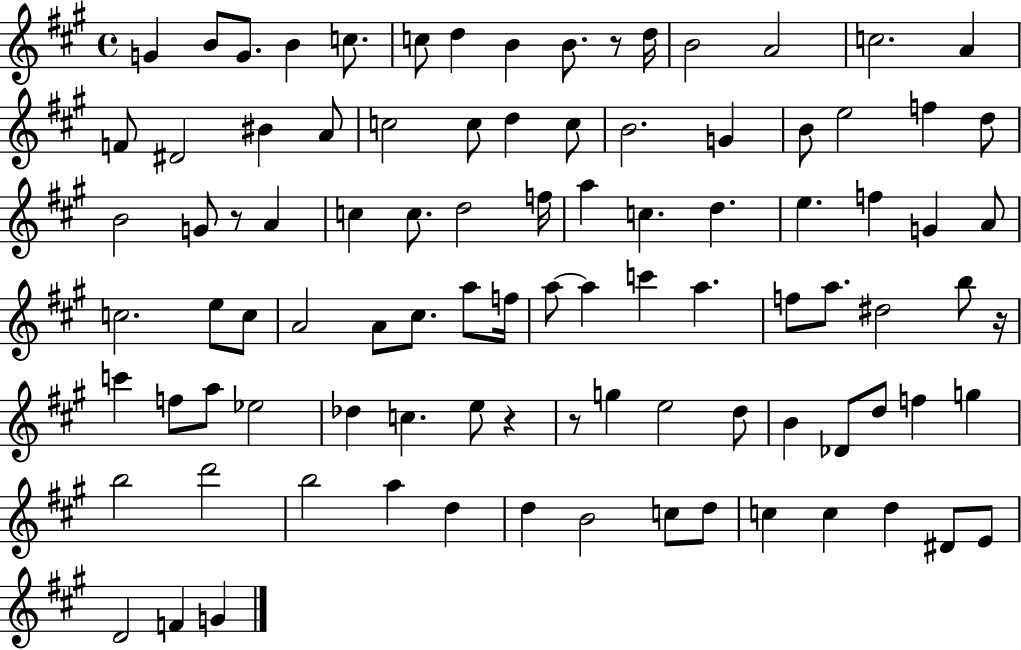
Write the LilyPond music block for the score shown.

{
  \clef treble
  \time 4/4
  \defaultTimeSignature
  \key a \major
  g'4 b'8 g'8. b'4 c''8. | c''8 d''4 b'4 b'8. r8 d''16 | b'2 a'2 | c''2. a'4 | \break f'8 dis'2 bis'4 a'8 | c''2 c''8 d''4 c''8 | b'2. g'4 | b'8 e''2 f''4 d''8 | \break b'2 g'8 r8 a'4 | c''4 c''8. d''2 f''16 | a''4 c''4. d''4. | e''4. f''4 g'4 a'8 | \break c''2. e''8 c''8 | a'2 a'8 cis''8. a''8 f''16 | a''8~ a''4 c'''4 a''4. | f''8 a''8. dis''2 b''8 r16 | \break c'''4 f''8 a''8 ees''2 | des''4 c''4. e''8 r4 | r8 g''4 e''2 d''8 | b'4 des'8 d''8 f''4 g''4 | \break b''2 d'''2 | b''2 a''4 d''4 | d''4 b'2 c''8 d''8 | c''4 c''4 d''4 dis'8 e'8 | \break d'2 f'4 g'4 | \bar "|."
}